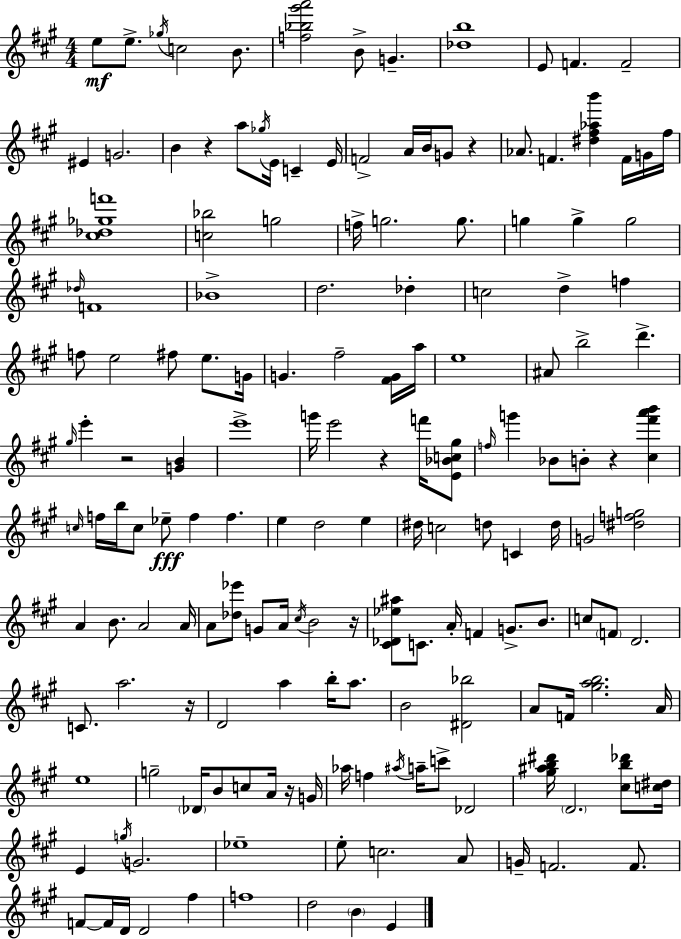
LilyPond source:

{
  \clef treble
  \numericTimeSignature
  \time 4/4
  \key a \major
  e''8\mf e''8.-> \acciaccatura { ges''16 } c''2 b'8. | <f'' bes'' gis''' a'''>2 b'8-> g'4.-- | <des'' b''>1 | e'8 f'4. f'2-- | \break eis'4 g'2. | b'4 r4 a''8 \acciaccatura { ges''16 } e'16 c'4-- e'16 | f'2-> a'16 b'16 g'8 r4 | aes'8. f'4. <dis'' fis'' aes'' b'''>4 f'16 g'16 fis''16 | \break <cis'' des'' ges'' f'''>1 | <c'' bes''>2 g''2 | f''16-> g''2. g''8. | g''4 g''4-> g''2 | \break \grace { des''16 } f'1 | bes'1-> | d''2. des''4-. | c''2 d''4-> f''4 | \break f''8 e''2 fis''8 e''8. g'16 | g'4. fis''2-- <fis' g'>16 a''16 | e''1 | ais'8 b''2-> d'''4.-> | \break \grace { gis''16 } e'''4-. r2 <g' b'>4 | e'''1-> | g'''16 e'''2 r4 f'''16 <e' bes' c'' gis''>8 | \grace { f''16 } g'''4 bes'8 b'8-. r4 <cis'' fis''' a''' b'''>4 | \break \grace { c''16 } f''16 b''16 c''8 ees''8--\fff f''4 f''4. | e''4 d''2 e''4 | dis''16 c''2 d''8 c'4 d''16 | g'2 <dis'' f'' g''>2 | \break a'4 b'8. a'2 a'16 | a'8 <des'' ees'''>8 g'8 a'16 \acciaccatura { cis''16 } b'2 r16 | <cis' des' ees'' ais''>8 c'8. a'16-. f'4 g'8.-> b'8. | c''8 \parenthesize f'8 d'2. | \break c'8. a''2. r16 | d'2 a''4 b''16-. a''8. | b'2 <dis' bes''>2 | a'8 f'16 <gis'' a'' b''>2. a'16 | \break e''1 | g''2-- \parenthesize des'16 b'8 c''8 a'16 r16 g'16 | aes''16 f''4 \acciaccatura { ais''16 } a''16-- c'''8-> des'2 | <gis'' ais'' b'' dis'''>16 \parenthesize d'2. <cis'' b'' des'''>8 <c'' dis''>16 | \break e'4 \acciaccatura { g''16 } g'2. | ees''1-- | e''8-. c''2. a'8 | g'16-- f'2. f'8. | \break f'8~ f'16 d'16 d'2 fis''4 | f''1 | d''2 \parenthesize b'4 e'4 | \bar "|."
}